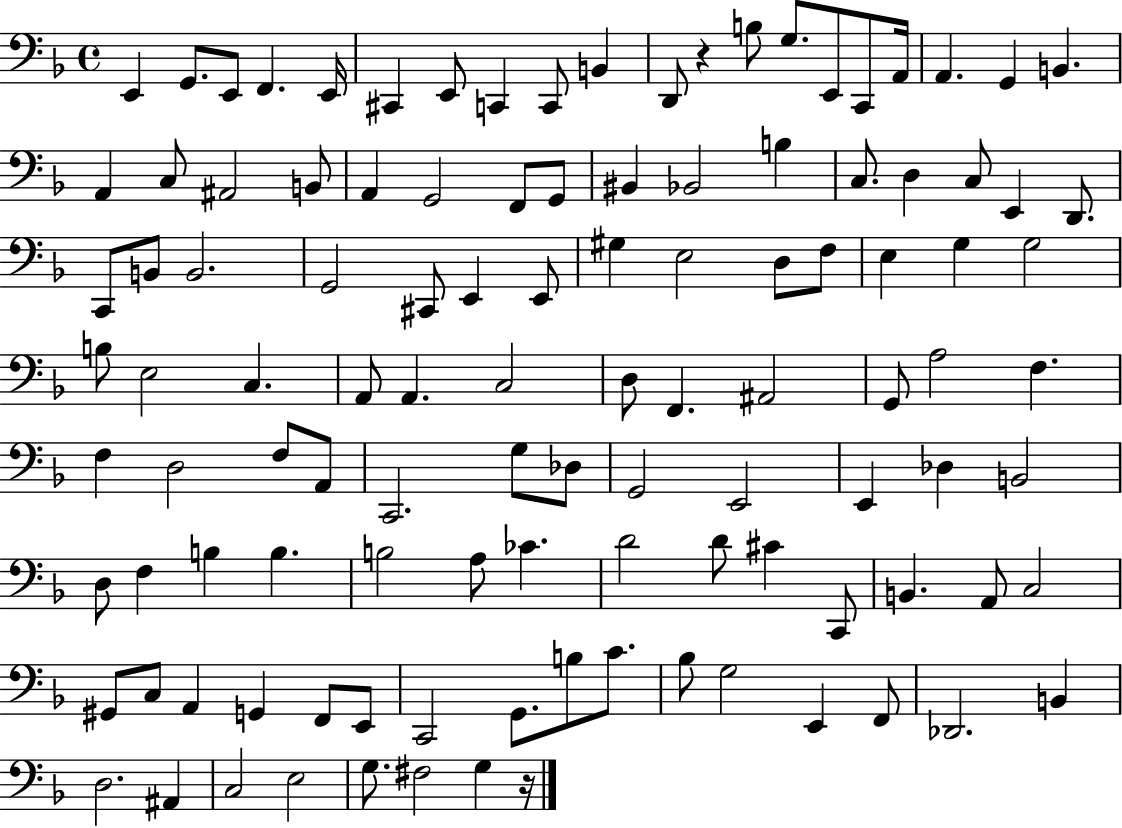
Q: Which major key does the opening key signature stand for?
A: F major